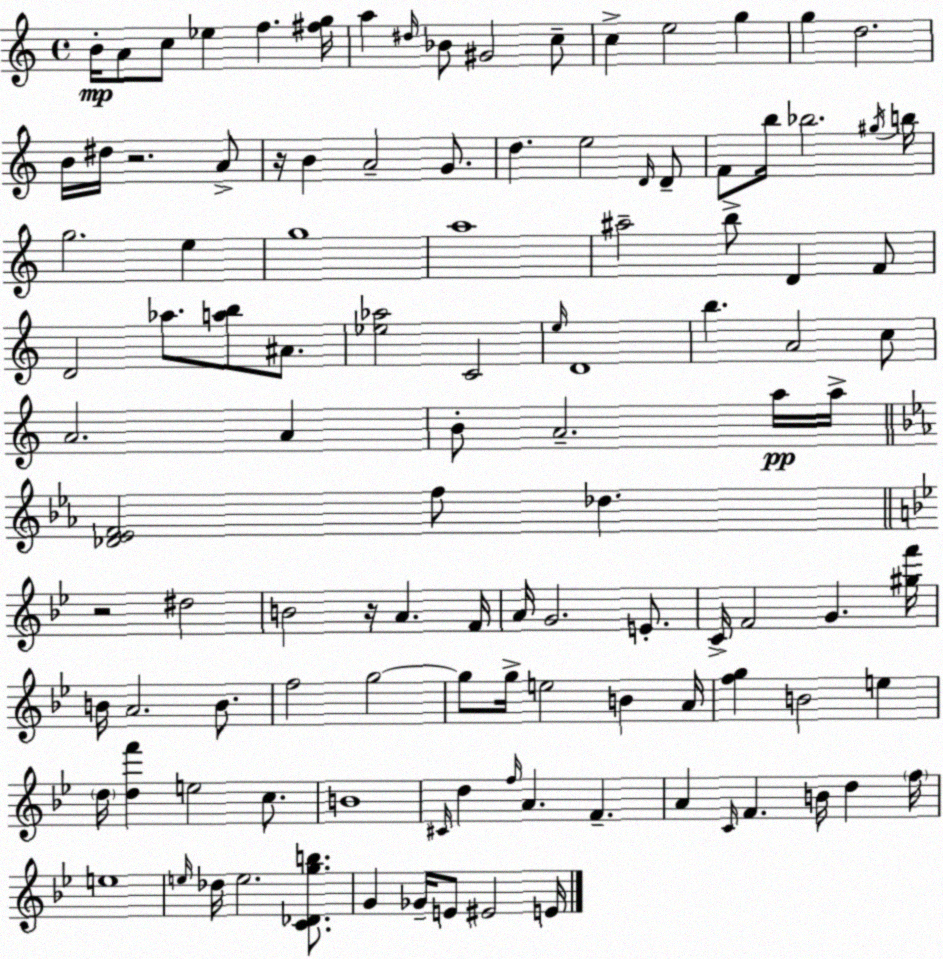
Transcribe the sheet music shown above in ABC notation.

X:1
T:
M:C
L:1/8
K:Am
!mp!.B/2 A c _e2 f3 [^fg]/2 | a2 {^d/2} _B ^G4 !tenuto!c | !accent!c2 e4 g2 | g2 d6 |
B/2 ^d/2 z6 !accent!A | z/2 B2 !tenuto!A4 G3/2 | d3 e4 {D/2} !tenuto!D | F b/2 _b6 {/^g/2} =b/2 |
g6 e2 | g8 | a8 | !tenuto!^a4 !accent!b D2 F |
D4 _a3/2 [=ab] ^A3/2 | [_e_a]4 C4 | {e/2} D8 | b3 A4 c |
A6 A2 | .B !tenuto!A6 !pp!a/2 !accent!a/2 ||
K:Cm
[_DEF]4 f _d3 ||
K:Bb
z4 ^d4 | =B4 z/2 A3 F/2 | A/2 G6 .=E3/2 | !accent!C/2 F4 G3 [^gf']/2 |
=B/2 A6 =B3/2 | f4 g4- | g !accent!g/2 =e4 =B2 A/2 | [fg]2 =B4 =e2 |
d/2 [df']2 =e4 c3/2 | =B8 | {^C/2} d2 {f/2} A3 !tenuto!F3 | A2 {C/2} F3 =B/2 d2 f/2 |
=e8 | {=e/2} _d/2 =e6 [C_Dg=b]3/2 | G2 !tenuto!_G/2 =E ^E4 =E/2 |]